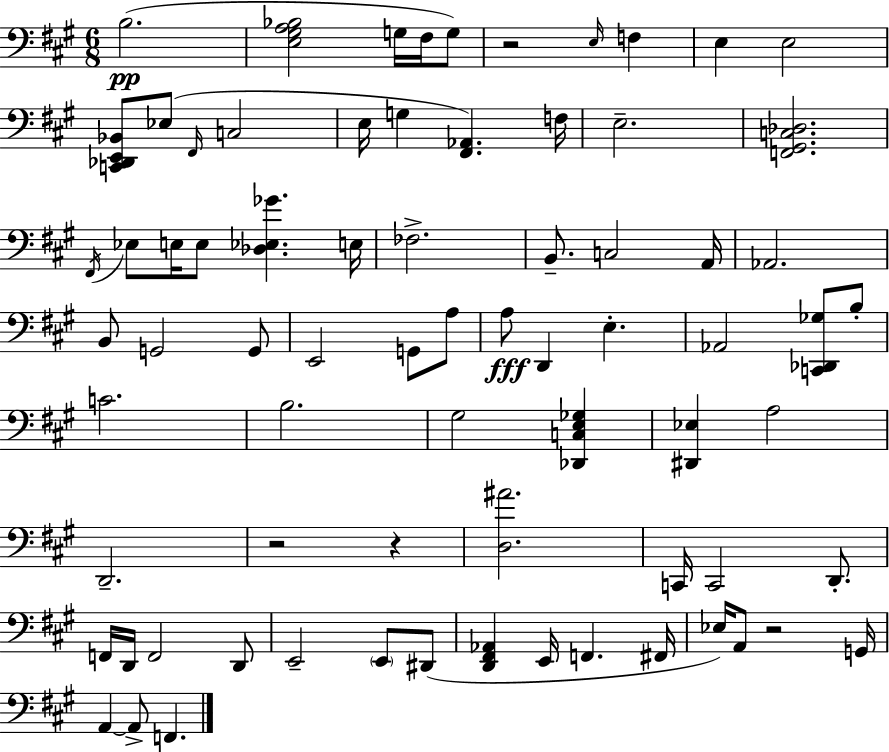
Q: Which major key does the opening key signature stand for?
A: A major